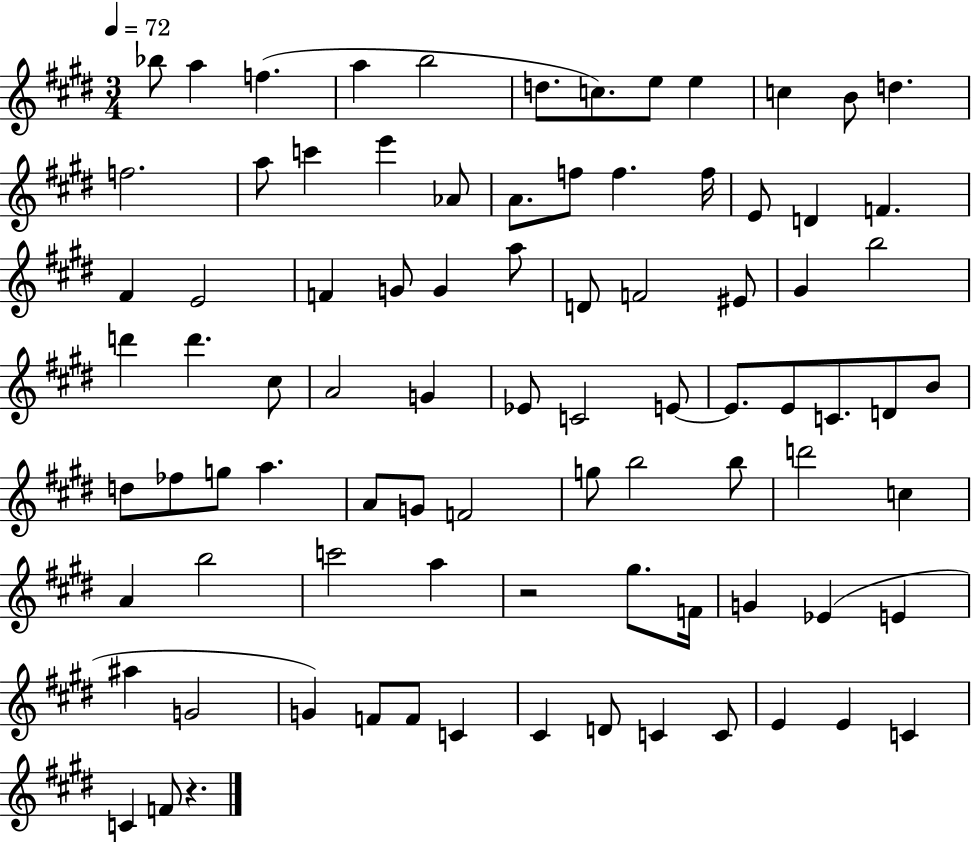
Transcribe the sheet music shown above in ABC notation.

X:1
T:
M:3/4
L:1/8
Q:1/4=72
K:E
_b a2 (=f3 | a2 b4 | =d3/2 =c3/2) e e2 | =c2 B =d3 |
=f6 | a =c'2 e'2 _A | A3/2 =f =f3 =f/2 | E =D2 =F3 |
F2 E4 | =F2 =G =G2 a | =D =F4 ^E | G2 b4 |
=d'2 =d'3 c | A4 =G2 | _E =C4 =E- | E3/2 E =C3/2 =D B |
=d _f =g a3 | A =G =F4 | =g b4 b | =d'4 =c2 |
A2 b4 | =c'4 a2 | z4 g3/2 =F/2 | =G2 (_E2 =E2 |
^a2 =G4 | =G2) =F =F =C2 | C2 =D =C2 =C | E2 E2 =C2 |
=C2 =F z3 |]